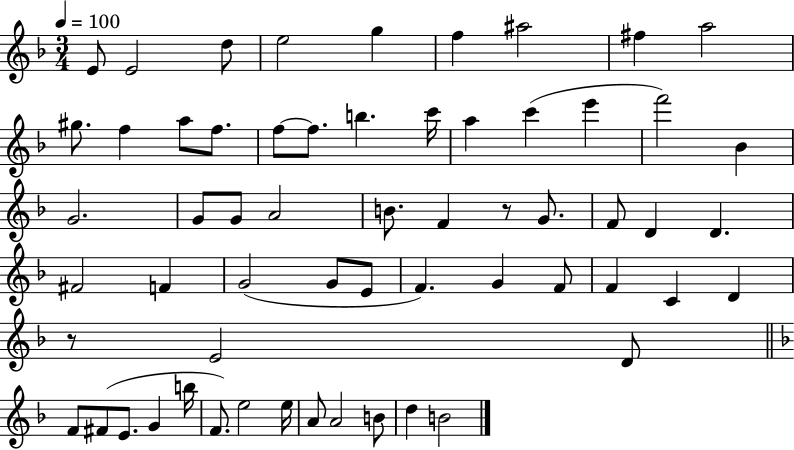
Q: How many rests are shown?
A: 2